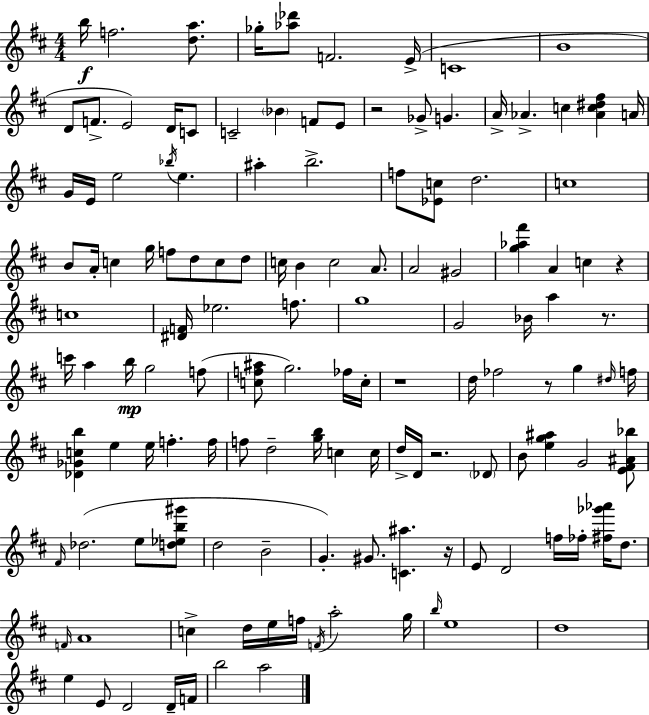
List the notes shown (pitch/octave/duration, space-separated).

B5/s F5/h. [D5,A5]/e. Gb5/s [Ab5,Db6]/e F4/h. E4/s C4/w B4/w D4/e F4/e. E4/h D4/s C4/e C4/h Bb4/q F4/e E4/e R/h Gb4/e G4/q. A4/s Ab4/q. C5/q [Ab4,C5,D#5,F#5]/q A4/s G4/s E4/s E5/h {Bb5/s} E5/q. A#5/q B5/h. F5/e [Eb4,C5]/e D5/h. C5/w B4/e A4/s C5/q G5/s F5/e D5/e C5/e D5/e C5/s B4/q C5/h A4/e. A4/h G#4/h [G5,Ab5,F#6]/q A4/q C5/q R/q C5/w [D#4,F4]/s Eb5/h. F5/e. G5/w G4/h Bb4/s A5/q R/e. C6/s A5/q B5/s G5/h F5/e [C5,F5,A#5]/e G5/h. Fb5/s C5/s R/w D5/s Fb5/h R/e G5/q {D#5/s} F5/s [Db4,Gb4,C5,B5]/q E5/q E5/s F5/q. F5/s F5/e D5/h [G5,B5]/s C5/q C5/s D5/s D4/s R/h. Db4/e B4/e [E5,G5,A#5]/q G4/h [E4,F#4,A#4,Bb5]/e {F#4/s} Db5/h. E5/e [D5,Eb5,B5,G#6]/e D5/h B4/h G4/q. G#4/e. [C4,A#5]/q. R/s E4/e D4/h F5/s Fb5/s [F#5,Gb6,Ab6]/s D5/e. {F4/s} A4/w C5/q D5/s E5/s F5/s {F4/s} A5/h G5/s {B5/s} E5/w D5/w E5/q E4/e D4/h D4/s F4/s B5/h A5/h